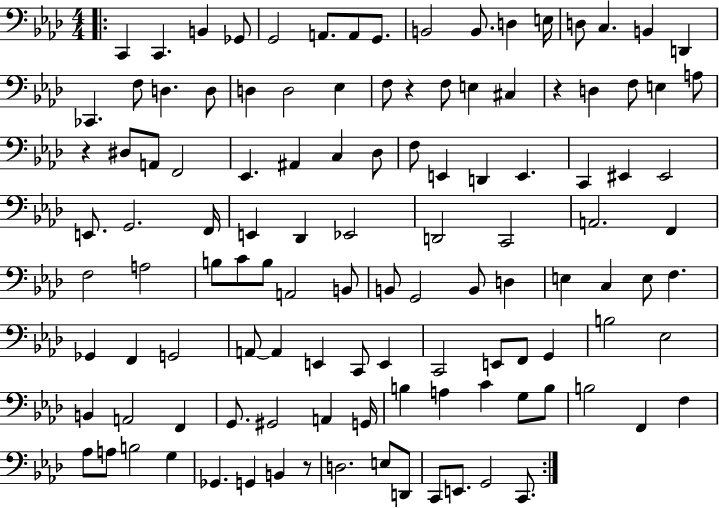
{
  \clef bass
  \numericTimeSignature
  \time 4/4
  \key aes \major
  \repeat volta 2 { \bar ".|:" c,4 c,4. b,4 ges,8 | g,2 a,8. a,8 g,8. | b,2 b,8. d4 e16 | d8 c4. b,4 d,4 | \break ces,4. f8 d4. d8 | d4 d2 ees4 | f8 r4 f8 e4 cis4 | r4 d4 f8 e4 a8 | \break r4 dis8 a,8 f,2 | ees,4. ais,4 c4 des8 | f8 e,4 d,4 e,4. | c,4 eis,4 eis,2 | \break e,8. g,2. f,16 | e,4 des,4 ees,2 | d,2 c,2 | a,2. f,4 | \break f2 a2 | b8 c'8 b8 a,2 b,8 | b,8 g,2 b,8 d4 | e4 c4 e8 f4. | \break ges,4 f,4 g,2 | a,8~ a,4 e,4 c,8 e,4 | c,2 e,8 f,8 g,4 | b2 ees2 | \break b,4 a,2 f,4 | g,8. gis,2 a,4 g,16 | b4 a4 c'4 g8 b8 | b2 f,4 f4 | \break aes8 a8 b2 g4 | ges,4. g,4 b,4 r8 | d2. e8 d,8 | c,8 e,8. g,2 c,8. | \break }
}